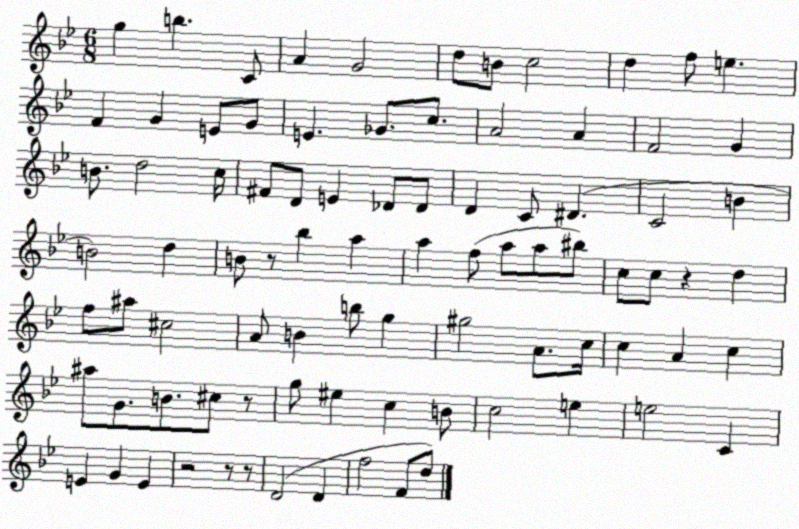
X:1
T:
M:6/8
L:1/8
K:Bb
g2 =b3 C | A2 G4 | d =B c4 | d2 f =e3 |
F2 G2 =E G | =E3 _G3/2 c3/2 | A4 A2 | F4 G2 |
=B3/2 d4 c/2 | ^F D =E2 _D _D | D2 C (^D3 | C4 =B2 |
=B4) d2 | =B z _b2 a2 | a2 (f a a ^b) | c c z2 d2 |
f ^a ^c4 | A =B2 =b g2 | ^g4 A3/2 c/2 | c2 A2 c2 |
^a G3/2 =B3/2 ^c z | g ^e2 c2 =B | c4 =e2 | =e4 C2 |
=E2 G2 =E2 | z4 z z | (D4 D2 | f4 F d) |]